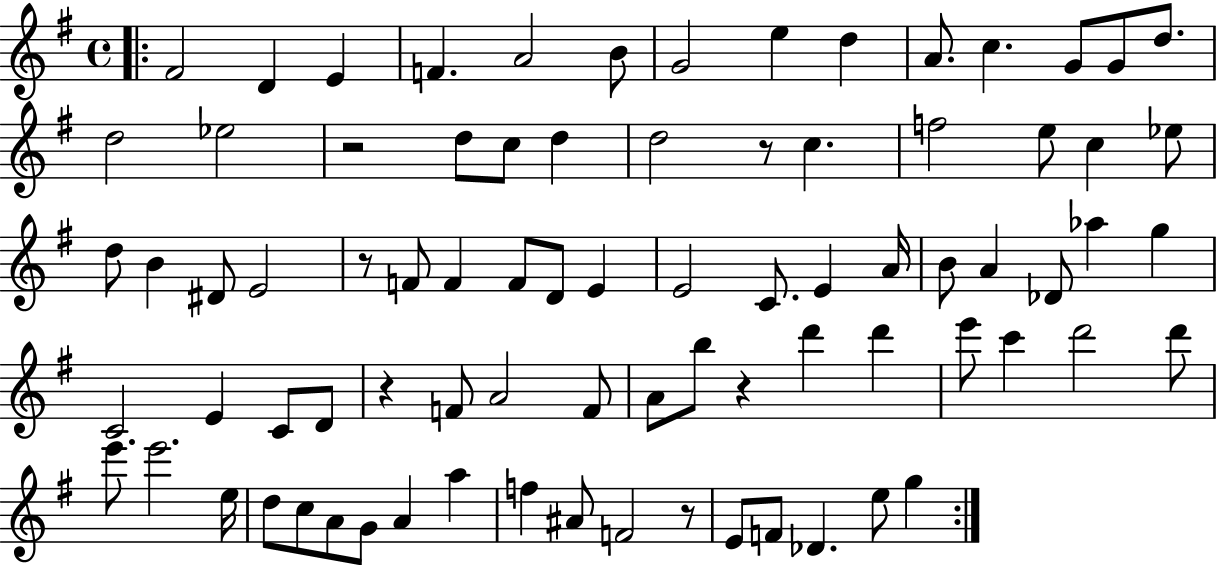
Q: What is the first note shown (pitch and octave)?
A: F#4